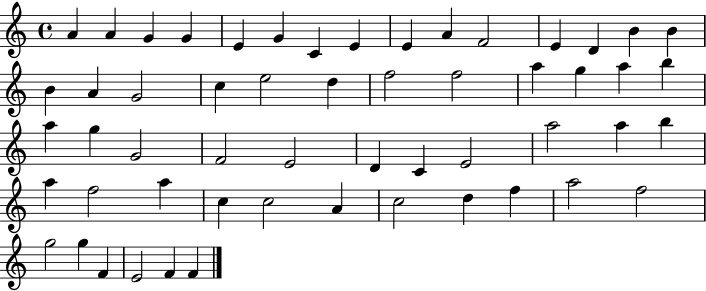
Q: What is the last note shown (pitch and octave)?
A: F4